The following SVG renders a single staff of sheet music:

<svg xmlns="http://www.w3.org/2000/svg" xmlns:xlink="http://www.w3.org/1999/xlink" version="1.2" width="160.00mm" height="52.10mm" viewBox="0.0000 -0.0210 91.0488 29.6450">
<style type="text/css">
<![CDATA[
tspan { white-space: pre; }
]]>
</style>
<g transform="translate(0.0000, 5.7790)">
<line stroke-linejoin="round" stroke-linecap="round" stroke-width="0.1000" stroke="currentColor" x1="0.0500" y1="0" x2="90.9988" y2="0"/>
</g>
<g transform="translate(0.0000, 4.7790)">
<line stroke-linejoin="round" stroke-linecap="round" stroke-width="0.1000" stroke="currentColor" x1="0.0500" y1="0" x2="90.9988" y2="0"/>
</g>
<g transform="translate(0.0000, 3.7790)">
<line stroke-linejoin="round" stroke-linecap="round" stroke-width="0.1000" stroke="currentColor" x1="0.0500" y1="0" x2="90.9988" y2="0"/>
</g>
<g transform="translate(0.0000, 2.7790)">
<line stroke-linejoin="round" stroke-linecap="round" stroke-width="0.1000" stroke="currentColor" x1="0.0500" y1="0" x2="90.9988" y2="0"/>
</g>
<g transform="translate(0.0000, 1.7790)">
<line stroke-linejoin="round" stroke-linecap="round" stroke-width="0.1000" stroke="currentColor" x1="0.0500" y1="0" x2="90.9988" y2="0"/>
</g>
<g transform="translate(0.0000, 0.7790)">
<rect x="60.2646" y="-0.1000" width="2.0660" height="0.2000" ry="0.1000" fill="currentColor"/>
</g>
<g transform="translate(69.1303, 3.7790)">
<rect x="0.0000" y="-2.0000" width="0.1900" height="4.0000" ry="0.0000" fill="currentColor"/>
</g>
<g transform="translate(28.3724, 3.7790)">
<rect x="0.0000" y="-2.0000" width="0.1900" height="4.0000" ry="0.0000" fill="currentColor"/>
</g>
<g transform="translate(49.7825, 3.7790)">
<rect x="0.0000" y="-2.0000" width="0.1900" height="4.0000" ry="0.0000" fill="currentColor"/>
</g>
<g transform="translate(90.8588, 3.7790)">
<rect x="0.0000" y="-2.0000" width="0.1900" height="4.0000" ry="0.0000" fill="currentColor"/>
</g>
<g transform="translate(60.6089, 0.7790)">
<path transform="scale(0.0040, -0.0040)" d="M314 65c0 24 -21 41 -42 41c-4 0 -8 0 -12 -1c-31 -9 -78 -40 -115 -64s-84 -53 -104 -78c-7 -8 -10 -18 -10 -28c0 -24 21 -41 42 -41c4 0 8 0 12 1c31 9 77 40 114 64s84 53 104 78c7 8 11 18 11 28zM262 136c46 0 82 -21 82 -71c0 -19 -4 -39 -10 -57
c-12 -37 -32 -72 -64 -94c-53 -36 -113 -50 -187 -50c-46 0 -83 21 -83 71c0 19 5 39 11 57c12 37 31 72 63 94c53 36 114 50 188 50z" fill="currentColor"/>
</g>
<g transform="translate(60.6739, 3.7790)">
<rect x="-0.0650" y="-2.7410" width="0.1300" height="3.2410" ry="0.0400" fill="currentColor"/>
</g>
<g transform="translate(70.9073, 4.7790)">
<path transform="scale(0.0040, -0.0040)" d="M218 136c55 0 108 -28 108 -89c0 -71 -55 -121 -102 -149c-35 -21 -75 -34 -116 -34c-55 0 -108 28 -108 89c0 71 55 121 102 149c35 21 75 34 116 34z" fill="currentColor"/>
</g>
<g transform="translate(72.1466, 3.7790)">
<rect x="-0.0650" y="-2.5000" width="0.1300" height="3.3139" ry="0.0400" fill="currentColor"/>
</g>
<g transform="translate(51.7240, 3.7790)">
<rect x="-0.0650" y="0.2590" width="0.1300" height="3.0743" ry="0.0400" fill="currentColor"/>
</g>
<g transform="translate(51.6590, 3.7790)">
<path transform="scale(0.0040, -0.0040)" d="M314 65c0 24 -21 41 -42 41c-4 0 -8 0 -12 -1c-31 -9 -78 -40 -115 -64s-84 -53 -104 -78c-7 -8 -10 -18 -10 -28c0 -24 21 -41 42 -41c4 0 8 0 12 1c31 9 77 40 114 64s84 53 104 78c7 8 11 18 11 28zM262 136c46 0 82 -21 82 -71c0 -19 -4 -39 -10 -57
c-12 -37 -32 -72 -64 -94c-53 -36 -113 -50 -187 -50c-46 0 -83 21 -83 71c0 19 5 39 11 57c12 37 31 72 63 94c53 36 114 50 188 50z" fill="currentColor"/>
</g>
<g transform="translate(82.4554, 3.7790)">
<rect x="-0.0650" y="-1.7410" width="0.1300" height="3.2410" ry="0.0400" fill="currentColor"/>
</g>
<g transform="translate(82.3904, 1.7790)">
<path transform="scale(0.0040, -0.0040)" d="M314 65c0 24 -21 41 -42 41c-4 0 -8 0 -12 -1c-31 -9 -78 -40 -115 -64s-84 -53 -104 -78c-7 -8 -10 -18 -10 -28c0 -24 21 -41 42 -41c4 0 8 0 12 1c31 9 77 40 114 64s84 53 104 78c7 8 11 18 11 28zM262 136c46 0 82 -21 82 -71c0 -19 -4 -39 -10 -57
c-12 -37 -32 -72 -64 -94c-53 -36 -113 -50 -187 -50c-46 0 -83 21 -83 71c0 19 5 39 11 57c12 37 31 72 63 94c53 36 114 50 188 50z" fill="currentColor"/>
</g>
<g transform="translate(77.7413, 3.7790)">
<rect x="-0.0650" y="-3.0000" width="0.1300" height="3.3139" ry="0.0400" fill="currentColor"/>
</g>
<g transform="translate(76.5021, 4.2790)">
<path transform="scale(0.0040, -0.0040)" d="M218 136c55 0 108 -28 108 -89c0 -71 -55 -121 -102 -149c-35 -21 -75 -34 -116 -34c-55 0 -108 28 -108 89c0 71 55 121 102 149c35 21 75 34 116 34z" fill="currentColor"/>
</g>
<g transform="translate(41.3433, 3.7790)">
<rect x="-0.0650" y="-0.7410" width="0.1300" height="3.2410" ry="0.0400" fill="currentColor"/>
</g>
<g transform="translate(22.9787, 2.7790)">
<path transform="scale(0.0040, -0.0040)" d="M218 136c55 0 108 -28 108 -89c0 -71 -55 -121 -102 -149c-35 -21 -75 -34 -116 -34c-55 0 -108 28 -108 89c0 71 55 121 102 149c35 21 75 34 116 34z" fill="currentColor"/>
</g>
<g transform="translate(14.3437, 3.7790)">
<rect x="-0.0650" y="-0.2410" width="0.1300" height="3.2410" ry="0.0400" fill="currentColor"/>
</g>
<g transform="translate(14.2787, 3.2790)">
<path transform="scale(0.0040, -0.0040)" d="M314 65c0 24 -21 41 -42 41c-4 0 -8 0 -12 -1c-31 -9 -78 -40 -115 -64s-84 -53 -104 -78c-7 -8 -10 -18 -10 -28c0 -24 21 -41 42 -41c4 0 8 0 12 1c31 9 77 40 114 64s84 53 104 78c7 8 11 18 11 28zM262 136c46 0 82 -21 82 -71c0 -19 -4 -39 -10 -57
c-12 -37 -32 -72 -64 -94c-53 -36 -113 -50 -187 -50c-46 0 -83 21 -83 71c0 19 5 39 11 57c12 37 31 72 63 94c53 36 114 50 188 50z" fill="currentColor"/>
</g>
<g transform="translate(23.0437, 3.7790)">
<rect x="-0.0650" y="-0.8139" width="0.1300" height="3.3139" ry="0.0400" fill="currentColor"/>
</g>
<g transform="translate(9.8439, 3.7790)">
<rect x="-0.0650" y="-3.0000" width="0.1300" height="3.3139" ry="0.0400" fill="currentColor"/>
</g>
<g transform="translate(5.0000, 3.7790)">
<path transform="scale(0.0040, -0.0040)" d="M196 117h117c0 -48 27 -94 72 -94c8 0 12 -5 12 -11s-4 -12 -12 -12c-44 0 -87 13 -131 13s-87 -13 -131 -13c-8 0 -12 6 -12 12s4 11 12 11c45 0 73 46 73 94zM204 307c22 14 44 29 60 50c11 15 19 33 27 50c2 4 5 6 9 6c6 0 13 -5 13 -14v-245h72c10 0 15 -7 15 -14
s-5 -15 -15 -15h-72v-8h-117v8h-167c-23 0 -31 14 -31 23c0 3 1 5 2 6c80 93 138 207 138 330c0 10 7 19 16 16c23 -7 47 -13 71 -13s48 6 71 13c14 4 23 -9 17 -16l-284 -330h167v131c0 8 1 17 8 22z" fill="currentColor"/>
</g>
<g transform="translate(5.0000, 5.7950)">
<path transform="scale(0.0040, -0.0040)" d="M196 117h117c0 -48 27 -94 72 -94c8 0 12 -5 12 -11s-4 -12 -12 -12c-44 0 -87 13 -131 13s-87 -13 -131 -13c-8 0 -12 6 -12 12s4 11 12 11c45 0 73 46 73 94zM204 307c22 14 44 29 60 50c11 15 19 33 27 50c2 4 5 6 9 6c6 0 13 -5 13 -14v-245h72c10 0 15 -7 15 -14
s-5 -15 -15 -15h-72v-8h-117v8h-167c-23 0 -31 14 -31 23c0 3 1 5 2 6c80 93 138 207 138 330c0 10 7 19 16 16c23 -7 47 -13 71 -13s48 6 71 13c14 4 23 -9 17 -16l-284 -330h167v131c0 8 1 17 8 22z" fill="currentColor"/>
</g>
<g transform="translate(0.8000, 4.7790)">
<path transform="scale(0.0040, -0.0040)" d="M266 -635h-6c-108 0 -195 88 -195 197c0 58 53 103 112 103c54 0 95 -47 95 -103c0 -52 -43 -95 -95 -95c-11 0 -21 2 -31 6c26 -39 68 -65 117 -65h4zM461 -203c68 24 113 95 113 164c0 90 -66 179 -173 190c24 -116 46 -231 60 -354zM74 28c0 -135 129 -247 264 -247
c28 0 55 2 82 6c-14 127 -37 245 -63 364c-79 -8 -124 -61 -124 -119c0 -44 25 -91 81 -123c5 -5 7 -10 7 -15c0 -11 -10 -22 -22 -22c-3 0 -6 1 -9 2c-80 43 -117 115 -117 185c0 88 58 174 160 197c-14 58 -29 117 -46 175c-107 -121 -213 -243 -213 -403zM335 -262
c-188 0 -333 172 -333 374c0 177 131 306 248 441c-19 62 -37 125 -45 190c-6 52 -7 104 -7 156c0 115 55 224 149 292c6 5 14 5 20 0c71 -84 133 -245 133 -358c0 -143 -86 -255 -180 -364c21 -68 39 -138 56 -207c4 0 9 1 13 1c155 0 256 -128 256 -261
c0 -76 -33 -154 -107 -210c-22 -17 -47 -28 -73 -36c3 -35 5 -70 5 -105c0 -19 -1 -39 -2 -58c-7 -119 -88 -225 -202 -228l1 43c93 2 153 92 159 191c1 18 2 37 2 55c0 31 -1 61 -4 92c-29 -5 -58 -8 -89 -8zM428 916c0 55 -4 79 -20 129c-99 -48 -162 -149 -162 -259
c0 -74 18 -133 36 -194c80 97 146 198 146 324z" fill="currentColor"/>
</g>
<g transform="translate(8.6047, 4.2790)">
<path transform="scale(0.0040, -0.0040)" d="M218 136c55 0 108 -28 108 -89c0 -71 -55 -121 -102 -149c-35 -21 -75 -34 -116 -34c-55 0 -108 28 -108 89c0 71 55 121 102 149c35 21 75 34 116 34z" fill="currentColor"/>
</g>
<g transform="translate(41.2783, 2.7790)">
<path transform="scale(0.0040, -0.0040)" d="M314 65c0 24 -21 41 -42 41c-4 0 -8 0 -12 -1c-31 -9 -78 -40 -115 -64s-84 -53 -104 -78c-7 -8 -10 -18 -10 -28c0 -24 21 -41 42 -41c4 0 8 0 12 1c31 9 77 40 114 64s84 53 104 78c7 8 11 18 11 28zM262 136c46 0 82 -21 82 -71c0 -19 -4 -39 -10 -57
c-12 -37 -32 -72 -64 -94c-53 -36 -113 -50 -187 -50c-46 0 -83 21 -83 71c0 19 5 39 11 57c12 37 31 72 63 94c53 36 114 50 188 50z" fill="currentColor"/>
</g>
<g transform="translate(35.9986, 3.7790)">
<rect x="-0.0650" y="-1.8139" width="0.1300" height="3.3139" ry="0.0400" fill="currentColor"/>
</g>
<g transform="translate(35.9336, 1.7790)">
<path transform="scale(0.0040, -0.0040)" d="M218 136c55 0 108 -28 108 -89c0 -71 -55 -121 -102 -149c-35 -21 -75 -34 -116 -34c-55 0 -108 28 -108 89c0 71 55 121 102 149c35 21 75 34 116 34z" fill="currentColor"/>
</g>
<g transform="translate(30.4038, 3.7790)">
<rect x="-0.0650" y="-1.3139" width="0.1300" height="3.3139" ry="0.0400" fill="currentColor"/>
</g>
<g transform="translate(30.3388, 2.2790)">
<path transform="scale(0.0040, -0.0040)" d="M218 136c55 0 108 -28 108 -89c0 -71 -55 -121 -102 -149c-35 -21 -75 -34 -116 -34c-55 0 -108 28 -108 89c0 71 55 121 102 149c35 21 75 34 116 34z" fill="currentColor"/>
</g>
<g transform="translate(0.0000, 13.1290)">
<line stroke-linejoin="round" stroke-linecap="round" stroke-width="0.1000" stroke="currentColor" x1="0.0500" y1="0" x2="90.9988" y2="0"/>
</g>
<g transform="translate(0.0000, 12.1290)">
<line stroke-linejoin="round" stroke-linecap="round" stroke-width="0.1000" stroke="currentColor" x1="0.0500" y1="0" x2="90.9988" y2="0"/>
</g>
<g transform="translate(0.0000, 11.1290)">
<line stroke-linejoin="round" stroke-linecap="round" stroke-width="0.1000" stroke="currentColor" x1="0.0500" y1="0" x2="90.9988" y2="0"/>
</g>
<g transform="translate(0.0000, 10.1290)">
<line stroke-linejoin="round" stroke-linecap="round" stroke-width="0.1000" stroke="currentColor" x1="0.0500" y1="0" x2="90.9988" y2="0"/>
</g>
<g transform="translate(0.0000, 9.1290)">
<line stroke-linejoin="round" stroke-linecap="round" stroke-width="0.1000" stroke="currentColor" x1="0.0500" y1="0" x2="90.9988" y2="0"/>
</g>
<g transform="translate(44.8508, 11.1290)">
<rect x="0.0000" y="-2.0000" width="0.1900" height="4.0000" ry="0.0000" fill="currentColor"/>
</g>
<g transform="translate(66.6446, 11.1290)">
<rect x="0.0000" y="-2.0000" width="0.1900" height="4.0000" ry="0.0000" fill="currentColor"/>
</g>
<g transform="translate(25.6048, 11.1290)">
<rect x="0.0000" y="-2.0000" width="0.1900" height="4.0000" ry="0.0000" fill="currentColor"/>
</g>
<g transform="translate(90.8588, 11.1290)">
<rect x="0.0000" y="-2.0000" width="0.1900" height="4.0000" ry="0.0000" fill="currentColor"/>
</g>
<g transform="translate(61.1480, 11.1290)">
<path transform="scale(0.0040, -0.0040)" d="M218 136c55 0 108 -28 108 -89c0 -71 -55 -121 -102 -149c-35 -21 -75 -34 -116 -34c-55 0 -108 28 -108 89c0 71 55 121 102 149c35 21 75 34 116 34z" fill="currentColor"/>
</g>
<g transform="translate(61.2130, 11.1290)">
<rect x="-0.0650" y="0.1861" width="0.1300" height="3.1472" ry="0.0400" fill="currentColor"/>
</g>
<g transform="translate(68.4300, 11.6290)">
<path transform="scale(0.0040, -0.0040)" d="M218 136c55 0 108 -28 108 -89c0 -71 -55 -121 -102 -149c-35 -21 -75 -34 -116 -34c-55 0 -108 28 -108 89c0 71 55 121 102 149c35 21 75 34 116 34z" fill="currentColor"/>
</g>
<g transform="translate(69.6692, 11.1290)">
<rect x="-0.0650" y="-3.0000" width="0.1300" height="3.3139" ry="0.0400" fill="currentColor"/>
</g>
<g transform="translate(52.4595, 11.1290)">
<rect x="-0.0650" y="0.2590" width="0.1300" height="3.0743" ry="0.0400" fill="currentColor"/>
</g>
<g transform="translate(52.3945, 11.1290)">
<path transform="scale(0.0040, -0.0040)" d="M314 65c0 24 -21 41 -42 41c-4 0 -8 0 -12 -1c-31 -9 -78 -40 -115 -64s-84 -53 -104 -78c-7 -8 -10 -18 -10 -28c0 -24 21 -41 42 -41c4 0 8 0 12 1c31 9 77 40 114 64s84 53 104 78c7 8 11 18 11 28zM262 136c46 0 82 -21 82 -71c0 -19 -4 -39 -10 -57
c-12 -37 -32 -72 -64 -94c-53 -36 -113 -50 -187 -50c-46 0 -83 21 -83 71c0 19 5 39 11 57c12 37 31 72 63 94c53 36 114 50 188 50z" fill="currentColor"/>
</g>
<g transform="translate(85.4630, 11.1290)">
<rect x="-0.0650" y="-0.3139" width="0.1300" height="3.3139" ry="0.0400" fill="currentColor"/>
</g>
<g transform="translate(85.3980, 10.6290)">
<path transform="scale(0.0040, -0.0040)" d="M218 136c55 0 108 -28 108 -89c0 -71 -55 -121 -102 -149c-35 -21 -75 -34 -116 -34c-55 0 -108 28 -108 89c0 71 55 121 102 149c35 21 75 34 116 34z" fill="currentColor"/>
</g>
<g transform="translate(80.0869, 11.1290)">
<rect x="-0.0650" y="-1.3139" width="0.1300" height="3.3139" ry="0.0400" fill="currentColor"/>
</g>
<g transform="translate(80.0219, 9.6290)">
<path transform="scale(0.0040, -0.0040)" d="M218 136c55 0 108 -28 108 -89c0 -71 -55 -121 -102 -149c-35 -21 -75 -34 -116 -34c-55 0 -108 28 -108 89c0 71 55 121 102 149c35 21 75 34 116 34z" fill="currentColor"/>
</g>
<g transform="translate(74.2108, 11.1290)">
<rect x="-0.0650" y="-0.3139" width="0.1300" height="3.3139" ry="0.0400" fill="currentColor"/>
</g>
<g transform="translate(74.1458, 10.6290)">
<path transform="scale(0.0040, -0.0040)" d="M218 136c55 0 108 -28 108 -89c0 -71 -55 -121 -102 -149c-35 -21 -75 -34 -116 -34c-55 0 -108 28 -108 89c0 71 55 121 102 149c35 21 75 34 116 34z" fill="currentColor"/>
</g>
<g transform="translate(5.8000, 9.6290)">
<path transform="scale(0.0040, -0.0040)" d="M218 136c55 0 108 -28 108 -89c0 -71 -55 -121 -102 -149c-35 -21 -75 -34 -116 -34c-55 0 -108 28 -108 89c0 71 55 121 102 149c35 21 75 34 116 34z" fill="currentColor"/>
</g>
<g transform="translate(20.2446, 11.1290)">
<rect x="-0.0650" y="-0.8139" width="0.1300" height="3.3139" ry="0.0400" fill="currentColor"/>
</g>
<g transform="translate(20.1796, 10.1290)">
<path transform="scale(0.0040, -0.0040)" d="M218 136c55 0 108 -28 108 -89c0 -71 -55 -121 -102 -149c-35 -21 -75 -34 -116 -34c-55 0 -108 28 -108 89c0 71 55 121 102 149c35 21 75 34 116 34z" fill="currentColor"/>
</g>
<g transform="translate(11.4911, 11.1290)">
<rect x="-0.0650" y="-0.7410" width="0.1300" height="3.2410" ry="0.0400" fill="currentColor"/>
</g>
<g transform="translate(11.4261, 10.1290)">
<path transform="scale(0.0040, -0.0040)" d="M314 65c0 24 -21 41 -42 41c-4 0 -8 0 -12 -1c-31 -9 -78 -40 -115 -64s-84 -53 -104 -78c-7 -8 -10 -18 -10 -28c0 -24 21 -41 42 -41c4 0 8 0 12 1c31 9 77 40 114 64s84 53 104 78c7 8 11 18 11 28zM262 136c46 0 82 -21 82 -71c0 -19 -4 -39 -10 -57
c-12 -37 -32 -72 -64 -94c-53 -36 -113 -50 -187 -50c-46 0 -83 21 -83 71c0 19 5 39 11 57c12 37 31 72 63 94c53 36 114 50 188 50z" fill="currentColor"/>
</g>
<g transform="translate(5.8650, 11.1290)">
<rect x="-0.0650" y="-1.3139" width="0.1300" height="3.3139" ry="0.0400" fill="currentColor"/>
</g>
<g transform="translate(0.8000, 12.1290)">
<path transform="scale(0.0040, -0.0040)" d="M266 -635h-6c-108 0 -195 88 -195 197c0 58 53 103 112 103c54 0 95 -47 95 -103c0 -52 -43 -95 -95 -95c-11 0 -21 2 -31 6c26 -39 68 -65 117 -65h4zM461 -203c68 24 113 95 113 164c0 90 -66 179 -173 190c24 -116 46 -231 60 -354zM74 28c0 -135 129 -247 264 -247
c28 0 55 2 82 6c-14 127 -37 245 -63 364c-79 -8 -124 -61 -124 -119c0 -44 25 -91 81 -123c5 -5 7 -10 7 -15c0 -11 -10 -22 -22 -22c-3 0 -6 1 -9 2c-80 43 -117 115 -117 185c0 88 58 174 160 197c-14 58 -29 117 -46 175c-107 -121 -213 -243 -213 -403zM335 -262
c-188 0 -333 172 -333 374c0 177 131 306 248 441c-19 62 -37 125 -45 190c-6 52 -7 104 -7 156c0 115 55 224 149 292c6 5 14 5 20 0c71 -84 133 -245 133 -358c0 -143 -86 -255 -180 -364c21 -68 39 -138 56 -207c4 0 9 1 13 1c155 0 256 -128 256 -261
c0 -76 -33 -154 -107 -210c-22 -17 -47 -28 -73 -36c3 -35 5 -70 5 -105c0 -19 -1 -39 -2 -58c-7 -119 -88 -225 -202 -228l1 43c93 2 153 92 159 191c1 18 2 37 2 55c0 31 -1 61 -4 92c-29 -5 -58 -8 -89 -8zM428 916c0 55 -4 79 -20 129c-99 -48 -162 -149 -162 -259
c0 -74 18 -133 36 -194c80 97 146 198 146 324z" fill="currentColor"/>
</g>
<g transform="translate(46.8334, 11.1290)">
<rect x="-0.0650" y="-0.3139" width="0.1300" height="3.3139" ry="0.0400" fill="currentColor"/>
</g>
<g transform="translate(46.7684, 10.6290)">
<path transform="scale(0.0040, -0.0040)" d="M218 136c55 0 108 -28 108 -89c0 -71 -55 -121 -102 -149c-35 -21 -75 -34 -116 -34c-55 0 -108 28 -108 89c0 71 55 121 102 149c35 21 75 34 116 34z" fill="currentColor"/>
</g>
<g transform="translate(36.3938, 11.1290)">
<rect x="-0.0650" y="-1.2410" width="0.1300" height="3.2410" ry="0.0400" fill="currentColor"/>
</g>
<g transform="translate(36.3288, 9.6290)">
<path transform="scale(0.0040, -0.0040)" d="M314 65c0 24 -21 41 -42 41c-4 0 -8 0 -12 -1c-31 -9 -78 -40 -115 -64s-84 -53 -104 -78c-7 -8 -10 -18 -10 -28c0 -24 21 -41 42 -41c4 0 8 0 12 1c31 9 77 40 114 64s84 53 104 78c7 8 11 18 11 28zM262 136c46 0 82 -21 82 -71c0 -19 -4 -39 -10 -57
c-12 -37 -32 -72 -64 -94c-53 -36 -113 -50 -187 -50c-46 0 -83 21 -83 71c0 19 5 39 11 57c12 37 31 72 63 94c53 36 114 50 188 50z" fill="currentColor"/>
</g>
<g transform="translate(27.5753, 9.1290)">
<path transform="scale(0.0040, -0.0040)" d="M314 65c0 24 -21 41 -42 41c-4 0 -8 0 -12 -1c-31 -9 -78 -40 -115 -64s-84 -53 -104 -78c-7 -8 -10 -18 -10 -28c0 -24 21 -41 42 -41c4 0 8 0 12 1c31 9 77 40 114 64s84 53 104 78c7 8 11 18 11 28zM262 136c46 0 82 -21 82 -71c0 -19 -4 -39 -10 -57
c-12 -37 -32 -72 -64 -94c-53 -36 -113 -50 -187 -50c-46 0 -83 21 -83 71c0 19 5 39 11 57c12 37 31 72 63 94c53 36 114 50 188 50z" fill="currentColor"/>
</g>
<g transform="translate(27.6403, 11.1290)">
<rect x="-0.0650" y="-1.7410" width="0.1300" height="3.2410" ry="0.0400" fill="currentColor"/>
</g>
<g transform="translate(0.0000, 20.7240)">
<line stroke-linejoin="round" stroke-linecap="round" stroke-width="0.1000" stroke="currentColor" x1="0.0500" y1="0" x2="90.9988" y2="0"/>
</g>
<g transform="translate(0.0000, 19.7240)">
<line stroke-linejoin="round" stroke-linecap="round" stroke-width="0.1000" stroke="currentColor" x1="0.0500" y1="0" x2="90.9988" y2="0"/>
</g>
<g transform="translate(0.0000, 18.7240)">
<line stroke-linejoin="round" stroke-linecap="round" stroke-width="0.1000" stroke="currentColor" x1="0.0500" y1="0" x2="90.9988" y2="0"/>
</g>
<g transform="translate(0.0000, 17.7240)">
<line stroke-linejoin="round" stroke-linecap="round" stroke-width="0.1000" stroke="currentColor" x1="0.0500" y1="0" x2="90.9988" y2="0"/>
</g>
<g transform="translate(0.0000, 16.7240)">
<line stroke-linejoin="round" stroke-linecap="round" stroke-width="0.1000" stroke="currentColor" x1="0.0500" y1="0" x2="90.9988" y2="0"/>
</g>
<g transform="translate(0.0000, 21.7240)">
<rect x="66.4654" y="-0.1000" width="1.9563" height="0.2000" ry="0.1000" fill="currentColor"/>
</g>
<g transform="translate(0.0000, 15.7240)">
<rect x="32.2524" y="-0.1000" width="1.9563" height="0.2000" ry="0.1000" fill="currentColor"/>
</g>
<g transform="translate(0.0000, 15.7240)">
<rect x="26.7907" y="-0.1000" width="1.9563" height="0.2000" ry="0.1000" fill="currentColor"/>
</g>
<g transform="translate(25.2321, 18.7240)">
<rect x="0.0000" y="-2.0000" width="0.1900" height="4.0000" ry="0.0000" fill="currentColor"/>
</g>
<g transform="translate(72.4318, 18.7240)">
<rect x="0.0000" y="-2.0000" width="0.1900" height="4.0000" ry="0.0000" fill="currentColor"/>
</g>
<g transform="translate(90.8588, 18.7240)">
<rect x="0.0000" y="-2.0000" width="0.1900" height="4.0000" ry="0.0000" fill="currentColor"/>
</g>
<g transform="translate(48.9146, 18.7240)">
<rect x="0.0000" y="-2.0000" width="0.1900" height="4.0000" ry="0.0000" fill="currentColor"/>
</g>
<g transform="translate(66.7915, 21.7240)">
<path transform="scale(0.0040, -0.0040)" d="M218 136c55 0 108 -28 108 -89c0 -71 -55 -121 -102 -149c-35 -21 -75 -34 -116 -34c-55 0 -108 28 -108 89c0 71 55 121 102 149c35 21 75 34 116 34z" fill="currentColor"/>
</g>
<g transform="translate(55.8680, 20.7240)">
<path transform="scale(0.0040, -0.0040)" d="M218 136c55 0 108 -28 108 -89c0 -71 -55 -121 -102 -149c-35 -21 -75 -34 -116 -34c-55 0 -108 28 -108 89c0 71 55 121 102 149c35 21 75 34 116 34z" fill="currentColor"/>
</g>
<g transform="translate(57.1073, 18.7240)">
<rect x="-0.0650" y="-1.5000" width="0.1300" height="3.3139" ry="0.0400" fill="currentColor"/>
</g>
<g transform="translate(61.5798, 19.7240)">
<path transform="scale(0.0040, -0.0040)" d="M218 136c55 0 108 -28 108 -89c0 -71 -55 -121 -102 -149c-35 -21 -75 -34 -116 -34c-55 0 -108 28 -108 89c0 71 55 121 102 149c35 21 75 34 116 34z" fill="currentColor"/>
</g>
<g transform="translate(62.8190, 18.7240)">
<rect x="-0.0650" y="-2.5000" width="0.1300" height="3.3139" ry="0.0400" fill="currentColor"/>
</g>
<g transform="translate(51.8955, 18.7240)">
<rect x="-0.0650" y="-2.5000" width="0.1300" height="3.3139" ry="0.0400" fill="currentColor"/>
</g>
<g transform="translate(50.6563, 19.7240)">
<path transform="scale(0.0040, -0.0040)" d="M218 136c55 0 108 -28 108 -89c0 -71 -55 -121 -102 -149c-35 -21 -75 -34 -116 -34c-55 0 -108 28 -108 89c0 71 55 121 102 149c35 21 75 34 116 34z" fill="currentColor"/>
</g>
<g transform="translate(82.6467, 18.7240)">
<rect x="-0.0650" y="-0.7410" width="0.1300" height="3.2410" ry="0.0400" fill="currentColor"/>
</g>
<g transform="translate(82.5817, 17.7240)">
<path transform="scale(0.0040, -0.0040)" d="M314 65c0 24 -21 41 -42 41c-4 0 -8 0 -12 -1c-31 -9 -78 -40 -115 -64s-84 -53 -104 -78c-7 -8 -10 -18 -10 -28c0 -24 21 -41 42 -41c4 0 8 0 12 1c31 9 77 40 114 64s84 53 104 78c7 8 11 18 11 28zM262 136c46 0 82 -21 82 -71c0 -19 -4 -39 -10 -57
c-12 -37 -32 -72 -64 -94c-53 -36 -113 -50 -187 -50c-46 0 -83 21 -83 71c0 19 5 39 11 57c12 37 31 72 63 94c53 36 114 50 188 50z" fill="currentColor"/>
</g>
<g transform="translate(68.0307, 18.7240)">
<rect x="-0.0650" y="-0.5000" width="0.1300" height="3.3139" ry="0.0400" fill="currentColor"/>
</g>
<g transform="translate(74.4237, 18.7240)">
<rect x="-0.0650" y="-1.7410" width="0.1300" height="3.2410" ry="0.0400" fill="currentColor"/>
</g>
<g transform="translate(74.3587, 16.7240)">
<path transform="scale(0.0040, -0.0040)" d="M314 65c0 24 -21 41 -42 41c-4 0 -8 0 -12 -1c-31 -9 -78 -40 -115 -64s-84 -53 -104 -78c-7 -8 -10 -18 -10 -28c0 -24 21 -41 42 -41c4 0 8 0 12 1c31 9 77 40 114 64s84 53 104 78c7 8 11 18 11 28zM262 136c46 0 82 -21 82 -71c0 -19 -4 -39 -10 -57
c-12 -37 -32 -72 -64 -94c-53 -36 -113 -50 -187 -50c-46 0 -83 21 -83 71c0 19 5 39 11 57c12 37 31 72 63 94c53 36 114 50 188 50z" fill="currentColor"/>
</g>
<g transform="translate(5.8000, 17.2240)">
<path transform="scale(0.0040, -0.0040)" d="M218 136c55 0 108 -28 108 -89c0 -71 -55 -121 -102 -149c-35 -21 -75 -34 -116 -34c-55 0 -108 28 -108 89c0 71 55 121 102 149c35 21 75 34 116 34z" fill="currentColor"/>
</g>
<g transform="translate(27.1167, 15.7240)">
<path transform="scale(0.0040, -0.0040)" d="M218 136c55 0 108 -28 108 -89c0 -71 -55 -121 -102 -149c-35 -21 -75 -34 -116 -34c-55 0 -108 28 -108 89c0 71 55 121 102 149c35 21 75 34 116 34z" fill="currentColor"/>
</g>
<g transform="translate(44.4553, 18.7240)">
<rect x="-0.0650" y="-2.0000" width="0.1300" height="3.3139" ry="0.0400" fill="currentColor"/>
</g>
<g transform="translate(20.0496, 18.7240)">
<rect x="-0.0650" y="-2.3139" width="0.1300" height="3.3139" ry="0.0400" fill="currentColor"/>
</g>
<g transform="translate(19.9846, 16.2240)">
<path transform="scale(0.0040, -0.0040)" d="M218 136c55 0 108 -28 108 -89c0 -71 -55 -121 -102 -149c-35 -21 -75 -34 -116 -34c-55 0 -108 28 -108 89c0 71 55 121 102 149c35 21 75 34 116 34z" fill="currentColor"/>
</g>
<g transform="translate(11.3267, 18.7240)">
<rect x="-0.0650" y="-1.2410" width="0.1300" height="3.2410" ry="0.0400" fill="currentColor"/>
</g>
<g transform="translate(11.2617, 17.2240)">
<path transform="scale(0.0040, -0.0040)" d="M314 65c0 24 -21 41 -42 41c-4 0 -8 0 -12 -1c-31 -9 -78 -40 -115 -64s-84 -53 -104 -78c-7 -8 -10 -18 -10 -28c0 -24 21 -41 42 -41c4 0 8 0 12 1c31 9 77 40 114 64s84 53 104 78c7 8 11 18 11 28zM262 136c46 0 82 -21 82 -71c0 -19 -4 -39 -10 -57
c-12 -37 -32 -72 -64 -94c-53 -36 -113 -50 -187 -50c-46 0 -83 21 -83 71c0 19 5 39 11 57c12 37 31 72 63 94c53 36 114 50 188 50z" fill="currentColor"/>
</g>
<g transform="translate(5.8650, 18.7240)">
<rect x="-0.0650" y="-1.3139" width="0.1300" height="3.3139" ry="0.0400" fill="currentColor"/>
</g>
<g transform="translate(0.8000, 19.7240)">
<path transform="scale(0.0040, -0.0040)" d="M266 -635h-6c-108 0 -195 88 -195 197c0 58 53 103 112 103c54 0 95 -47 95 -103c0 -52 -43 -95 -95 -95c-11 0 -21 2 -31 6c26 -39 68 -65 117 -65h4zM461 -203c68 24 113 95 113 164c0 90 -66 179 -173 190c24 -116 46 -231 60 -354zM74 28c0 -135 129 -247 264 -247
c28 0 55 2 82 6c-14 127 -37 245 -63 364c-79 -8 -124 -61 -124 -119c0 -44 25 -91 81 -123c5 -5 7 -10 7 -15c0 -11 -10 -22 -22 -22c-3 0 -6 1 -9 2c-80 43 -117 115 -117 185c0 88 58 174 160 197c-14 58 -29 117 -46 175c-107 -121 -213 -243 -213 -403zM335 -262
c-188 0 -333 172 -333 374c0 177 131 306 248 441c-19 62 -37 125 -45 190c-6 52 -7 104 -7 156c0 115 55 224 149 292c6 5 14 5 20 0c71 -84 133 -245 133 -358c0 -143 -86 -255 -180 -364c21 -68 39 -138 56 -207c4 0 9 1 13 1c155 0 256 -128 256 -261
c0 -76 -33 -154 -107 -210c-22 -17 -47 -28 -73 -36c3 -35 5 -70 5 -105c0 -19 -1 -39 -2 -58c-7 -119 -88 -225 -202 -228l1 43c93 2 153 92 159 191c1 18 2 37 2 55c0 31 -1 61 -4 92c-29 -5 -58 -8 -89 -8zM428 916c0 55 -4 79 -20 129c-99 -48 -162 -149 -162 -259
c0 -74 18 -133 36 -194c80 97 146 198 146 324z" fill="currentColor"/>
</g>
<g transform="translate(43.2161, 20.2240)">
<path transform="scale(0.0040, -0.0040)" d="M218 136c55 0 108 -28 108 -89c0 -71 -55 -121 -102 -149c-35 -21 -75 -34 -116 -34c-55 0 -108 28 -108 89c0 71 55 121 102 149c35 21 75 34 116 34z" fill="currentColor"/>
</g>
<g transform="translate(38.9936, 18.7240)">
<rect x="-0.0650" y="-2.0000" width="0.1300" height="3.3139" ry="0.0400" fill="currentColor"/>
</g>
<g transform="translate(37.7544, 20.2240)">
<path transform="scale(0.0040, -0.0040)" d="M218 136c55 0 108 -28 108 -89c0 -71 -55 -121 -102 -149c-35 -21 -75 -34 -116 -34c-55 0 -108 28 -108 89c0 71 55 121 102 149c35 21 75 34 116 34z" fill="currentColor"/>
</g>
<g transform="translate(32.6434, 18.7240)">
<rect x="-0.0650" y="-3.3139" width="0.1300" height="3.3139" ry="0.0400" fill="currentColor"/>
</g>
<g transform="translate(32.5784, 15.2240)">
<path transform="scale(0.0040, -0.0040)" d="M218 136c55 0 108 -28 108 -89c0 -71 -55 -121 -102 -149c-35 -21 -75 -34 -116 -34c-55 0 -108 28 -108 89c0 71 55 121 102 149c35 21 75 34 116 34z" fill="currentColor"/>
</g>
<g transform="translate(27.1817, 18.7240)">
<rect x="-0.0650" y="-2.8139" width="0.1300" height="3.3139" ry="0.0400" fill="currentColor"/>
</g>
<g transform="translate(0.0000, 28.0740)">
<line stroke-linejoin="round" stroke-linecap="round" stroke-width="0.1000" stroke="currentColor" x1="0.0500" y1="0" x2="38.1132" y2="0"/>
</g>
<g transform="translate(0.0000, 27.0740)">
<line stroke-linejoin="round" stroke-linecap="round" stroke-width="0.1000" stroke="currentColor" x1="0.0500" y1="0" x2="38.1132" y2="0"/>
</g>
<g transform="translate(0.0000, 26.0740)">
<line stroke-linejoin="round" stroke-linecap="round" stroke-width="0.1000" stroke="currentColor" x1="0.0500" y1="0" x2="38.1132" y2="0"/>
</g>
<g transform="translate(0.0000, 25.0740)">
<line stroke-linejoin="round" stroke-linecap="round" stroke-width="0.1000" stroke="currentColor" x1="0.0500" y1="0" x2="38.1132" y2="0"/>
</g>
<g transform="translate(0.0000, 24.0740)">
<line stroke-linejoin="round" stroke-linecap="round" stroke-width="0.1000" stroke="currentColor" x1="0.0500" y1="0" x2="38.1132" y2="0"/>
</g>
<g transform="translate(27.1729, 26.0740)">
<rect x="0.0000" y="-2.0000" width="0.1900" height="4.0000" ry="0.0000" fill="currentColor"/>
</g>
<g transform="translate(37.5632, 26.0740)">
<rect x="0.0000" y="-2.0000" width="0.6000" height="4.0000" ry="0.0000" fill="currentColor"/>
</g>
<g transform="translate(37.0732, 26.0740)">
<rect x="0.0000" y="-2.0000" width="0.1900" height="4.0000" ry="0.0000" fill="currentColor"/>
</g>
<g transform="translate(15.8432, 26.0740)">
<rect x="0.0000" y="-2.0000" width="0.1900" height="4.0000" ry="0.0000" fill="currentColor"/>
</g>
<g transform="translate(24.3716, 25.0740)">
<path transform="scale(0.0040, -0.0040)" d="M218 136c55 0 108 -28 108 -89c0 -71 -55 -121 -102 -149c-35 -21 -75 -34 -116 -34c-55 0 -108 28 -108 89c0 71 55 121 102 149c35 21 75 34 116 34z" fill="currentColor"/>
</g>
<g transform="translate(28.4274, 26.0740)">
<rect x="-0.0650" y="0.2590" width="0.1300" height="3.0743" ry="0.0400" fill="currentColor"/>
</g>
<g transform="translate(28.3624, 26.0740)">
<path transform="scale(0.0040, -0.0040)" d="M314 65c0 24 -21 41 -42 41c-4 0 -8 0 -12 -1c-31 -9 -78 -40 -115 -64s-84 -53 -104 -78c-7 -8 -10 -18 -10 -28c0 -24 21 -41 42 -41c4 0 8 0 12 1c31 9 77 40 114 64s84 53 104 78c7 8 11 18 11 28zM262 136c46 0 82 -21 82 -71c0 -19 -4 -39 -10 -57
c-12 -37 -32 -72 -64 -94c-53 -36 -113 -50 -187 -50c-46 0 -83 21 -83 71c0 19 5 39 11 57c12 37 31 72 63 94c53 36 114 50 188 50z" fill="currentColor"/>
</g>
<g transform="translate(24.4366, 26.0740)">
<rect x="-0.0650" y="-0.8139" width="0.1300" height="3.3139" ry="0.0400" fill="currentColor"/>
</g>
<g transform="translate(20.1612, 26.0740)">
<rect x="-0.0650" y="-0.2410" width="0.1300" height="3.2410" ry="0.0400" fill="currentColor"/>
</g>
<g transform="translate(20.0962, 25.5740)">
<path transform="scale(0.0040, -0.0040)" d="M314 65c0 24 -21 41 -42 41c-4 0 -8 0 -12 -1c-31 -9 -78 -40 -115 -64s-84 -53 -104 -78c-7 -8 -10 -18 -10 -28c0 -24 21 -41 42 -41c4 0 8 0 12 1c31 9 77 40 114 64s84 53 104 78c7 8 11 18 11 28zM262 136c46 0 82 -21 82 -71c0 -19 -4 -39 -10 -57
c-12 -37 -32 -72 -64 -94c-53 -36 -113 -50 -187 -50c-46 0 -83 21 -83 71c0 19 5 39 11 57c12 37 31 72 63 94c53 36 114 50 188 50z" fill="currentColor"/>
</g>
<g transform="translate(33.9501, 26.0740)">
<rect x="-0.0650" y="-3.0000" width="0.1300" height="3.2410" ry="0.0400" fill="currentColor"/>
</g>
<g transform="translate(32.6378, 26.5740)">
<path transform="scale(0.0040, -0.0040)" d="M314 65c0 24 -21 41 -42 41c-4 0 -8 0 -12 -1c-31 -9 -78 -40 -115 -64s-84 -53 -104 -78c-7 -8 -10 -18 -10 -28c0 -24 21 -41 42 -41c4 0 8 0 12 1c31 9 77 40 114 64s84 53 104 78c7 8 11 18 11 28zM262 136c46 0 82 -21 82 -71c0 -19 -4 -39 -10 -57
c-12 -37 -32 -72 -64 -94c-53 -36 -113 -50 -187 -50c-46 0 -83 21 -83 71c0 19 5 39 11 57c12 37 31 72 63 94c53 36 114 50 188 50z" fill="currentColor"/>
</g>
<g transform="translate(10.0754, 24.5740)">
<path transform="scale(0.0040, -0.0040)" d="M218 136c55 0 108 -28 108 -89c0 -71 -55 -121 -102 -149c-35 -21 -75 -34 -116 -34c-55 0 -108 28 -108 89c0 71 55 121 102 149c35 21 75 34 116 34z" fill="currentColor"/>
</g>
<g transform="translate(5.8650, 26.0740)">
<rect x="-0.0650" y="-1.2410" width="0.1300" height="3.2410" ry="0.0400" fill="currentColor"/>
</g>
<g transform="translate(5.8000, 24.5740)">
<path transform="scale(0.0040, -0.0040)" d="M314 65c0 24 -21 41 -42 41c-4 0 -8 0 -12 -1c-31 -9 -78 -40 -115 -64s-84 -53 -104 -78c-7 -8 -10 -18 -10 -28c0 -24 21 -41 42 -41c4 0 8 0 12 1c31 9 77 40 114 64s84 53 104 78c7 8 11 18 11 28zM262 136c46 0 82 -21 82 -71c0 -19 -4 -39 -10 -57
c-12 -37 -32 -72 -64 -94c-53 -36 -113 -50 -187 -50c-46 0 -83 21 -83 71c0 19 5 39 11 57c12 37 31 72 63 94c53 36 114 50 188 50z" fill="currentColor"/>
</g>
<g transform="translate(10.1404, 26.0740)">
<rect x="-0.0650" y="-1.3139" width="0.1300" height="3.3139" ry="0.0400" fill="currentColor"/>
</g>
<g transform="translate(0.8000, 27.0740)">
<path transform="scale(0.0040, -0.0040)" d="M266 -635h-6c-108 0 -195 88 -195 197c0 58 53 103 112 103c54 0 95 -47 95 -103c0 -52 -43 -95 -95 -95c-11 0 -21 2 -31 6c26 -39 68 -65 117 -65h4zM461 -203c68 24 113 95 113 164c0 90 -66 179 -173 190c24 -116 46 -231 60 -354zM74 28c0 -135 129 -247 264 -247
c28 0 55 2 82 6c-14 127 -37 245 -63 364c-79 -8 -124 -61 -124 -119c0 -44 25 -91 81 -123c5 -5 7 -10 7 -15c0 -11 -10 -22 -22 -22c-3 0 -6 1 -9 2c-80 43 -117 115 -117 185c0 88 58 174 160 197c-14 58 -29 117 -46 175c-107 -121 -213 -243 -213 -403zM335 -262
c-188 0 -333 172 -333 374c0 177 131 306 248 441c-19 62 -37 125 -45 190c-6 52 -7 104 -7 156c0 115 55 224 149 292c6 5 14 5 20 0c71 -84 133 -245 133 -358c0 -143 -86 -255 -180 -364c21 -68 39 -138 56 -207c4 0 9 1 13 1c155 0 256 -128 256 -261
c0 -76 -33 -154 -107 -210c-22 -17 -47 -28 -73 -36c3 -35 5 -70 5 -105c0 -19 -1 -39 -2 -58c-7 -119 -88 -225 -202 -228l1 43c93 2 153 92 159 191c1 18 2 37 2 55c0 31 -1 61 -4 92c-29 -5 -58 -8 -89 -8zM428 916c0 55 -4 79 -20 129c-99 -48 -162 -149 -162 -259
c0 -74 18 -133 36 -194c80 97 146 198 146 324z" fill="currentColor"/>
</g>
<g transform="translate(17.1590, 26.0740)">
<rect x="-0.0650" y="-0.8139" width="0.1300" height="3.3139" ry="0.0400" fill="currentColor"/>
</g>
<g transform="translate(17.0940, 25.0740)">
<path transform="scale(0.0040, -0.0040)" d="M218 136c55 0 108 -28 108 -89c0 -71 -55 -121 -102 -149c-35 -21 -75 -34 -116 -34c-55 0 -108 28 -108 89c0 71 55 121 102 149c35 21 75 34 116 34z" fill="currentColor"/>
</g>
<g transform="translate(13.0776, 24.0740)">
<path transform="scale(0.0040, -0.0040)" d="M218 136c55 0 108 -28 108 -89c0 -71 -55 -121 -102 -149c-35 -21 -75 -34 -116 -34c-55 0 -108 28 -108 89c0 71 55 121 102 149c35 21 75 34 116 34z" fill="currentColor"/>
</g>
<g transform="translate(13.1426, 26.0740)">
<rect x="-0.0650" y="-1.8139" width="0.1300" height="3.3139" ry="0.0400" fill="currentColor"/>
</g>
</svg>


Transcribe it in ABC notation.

X:1
T:
M:4/4
L:1/8
K:C
A2 c4 d2 | e2 f2 d4 | B4 a4 | G2 A2 f4 |
e2 d4 d2 | f4 e4 | c2 B4 B2 | A2 c2 e2 c2 |
e2 e4 g2 | a2 b2 F2 F2 | G2 E2 G2 C2 | f4 d4 |
e4 e2 f2 | d2 c4 d2 | B4 A4 |]